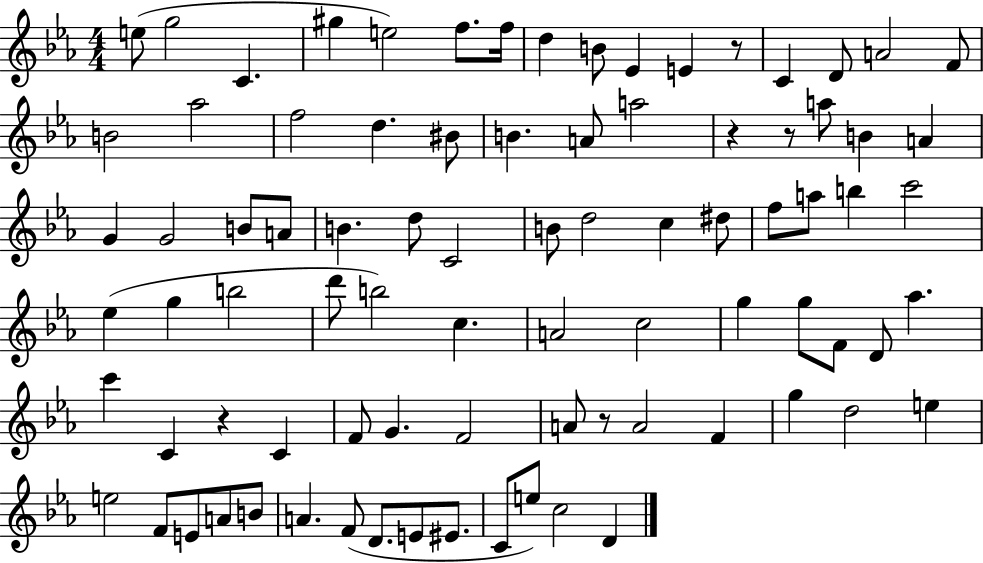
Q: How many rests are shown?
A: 5